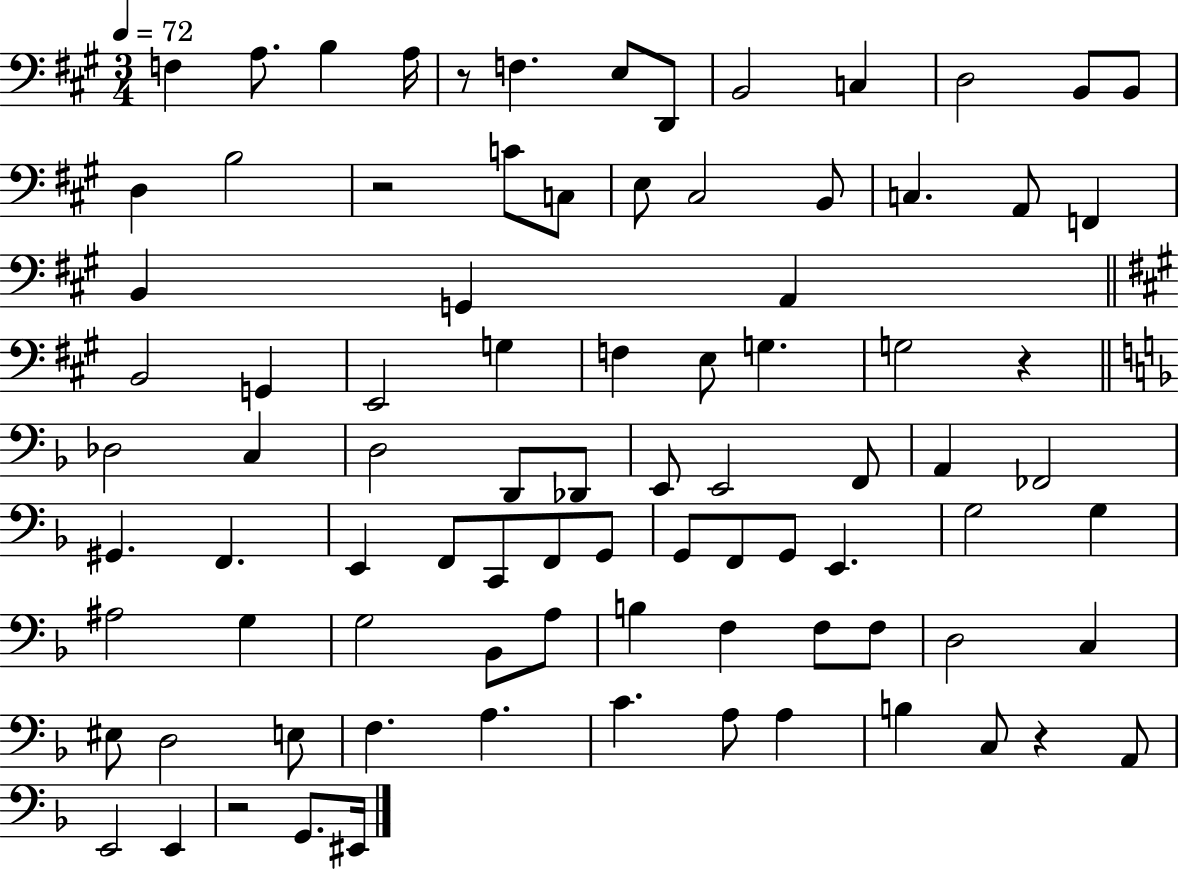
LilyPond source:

{
  \clef bass
  \numericTimeSignature
  \time 3/4
  \key a \major
  \tempo 4 = 72
  f4 a8. b4 a16 | r8 f4. e8 d,8 | b,2 c4 | d2 b,8 b,8 | \break d4 b2 | r2 c'8 c8 | e8 cis2 b,8 | c4. a,8 f,4 | \break b,4 g,4 a,4 | \bar "||" \break \key a \major b,2 g,4 | e,2 g4 | f4 e8 g4. | g2 r4 | \break \bar "||" \break \key d \minor des2 c4 | d2 d,8 des,8 | e,8 e,2 f,8 | a,4 fes,2 | \break gis,4. f,4. | e,4 f,8 c,8 f,8 g,8 | g,8 f,8 g,8 e,4. | g2 g4 | \break ais2 g4 | g2 bes,8 a8 | b4 f4 f8 f8 | d2 c4 | \break eis8 d2 e8 | f4. a4. | c'4. a8 a4 | b4 c8 r4 a,8 | \break e,2 e,4 | r2 g,8. eis,16 | \bar "|."
}